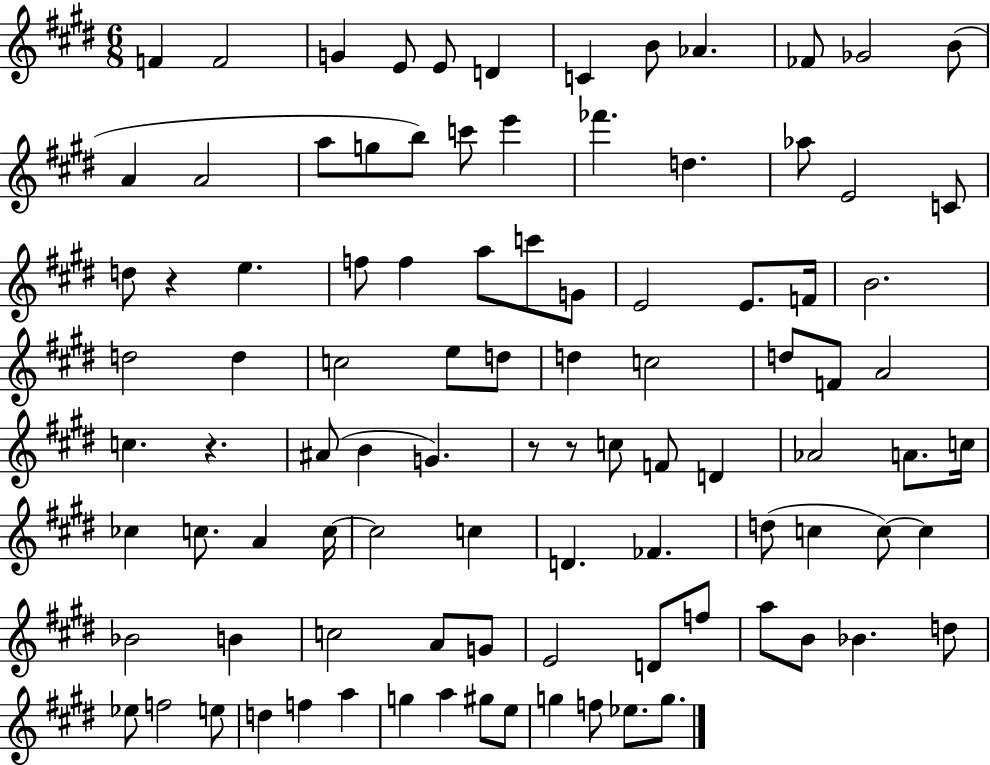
{
  \clef treble
  \numericTimeSignature
  \time 6/8
  \key e \major
  f'4 f'2 | g'4 e'8 e'8 d'4 | c'4 b'8 aes'4. | fes'8 ges'2 b'8( | \break a'4 a'2 | a''8 g''8 b''8) c'''8 e'''4 | fes'''4. d''4. | aes''8 e'2 c'8 | \break d''8 r4 e''4. | f''8 f''4 a''8 c'''8 g'8 | e'2 e'8. f'16 | b'2. | \break d''2 d''4 | c''2 e''8 d''8 | d''4 c''2 | d''8 f'8 a'2 | \break c''4. r4. | ais'8( b'4 g'4.) | r8 r8 c''8 f'8 d'4 | aes'2 a'8. c''16 | \break ces''4 c''8. a'4 c''16~ | c''2 c''4 | d'4. fes'4. | d''8( c''4 c''8~) c''4 | \break bes'2 b'4 | c''2 a'8 g'8 | e'2 d'8 f''8 | a''8 b'8 bes'4. d''8 | \break ees''8 f''2 e''8 | d''4 f''4 a''4 | g''4 a''4 gis''8 e''8 | g''4 f''8 ees''8. g''8. | \break \bar "|."
}